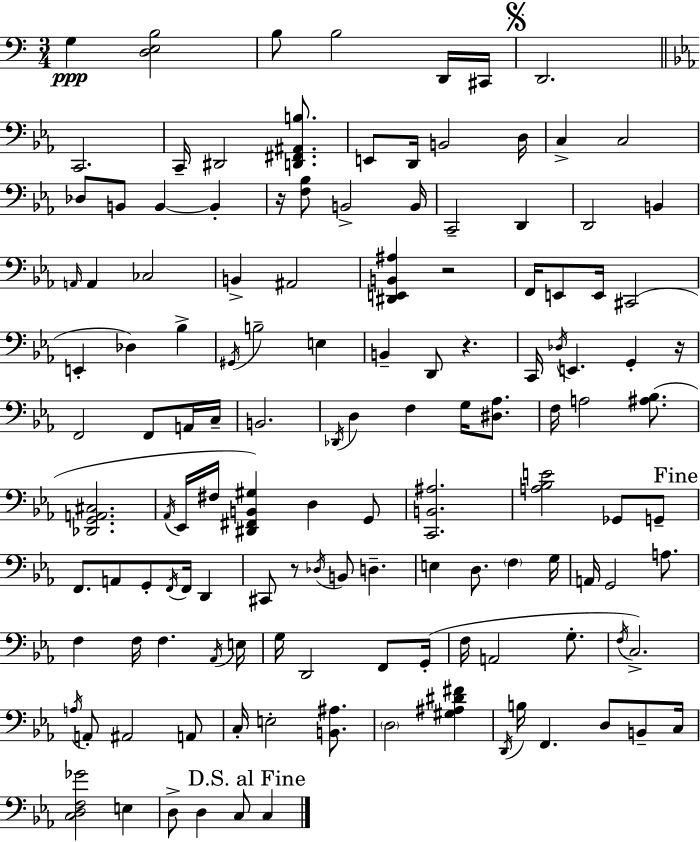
{
  \clef bass
  \numericTimeSignature
  \time 3/4
  \key a \minor
  g4\ppp <d e b>2 | b8 b2 d,16 cis,16 | \mark \markup { \musicglyph "scripts.segno" } d,2. | \bar "||" \break \key c \minor c,2. | c,16-- dis,2 <d, fis, ais, b>8. | e,8 d,16 b,2 d16 | c4-> c2 | \break des8 b,8 b,4~ b,4-. | r16 <f bes>8 b,2-> b,16 | c,2-- d,4 | d,2 b,4 | \break \grace { a,16 } a,4 ces2 | b,4-> ais,2 | <dis, e, b, ais>4 r2 | f,16 e,8 e,16 cis,2( | \break e,4-. des4) bes4-> | \acciaccatura { gis,16 } b2-- e4 | b,4-- d,8 r4. | c,16 \acciaccatura { des16 } e,4. g,4-. r16 | \break f,2 f,8 a,16 c16-- | b,2. | \acciaccatura { des,16 } d4 f4 g16 <dis aes>8. | f16 a2 <ais bes>8.( | \break <des, g, a, cis>2. | \acciaccatura { aes,16 } ees,16 fis16 <dis, fis, b, gis>4) d4 g,8 | <c, b, ais>2. | <a bes e'>2 ges,8 g,8-- | \break \once \override Score.RehearsalMark.break-visibility = #begin-of-line-invisible \once \override Score.RehearsalMark.self-alignment-X = #RIGHT \mark "Fine" f,8. a,8 g,8-. \acciaccatura { f,16 } f,16 d,4 | cis,8 r8 \acciaccatura { des16 } b,8 d4.-- | e4 d8. \parenthesize f4 g16 | a,16 g,2 a8. | \break f4 f16 f4. \acciaccatura { aes,16 } e16 | g16 d,2 f,8 g,16-.( | f16 a,2 g8.-. | \acciaccatura { f16 }) c2.-> | \break \acciaccatura { a16 } a,8-. ais,2 a,8 | c16-. e2-. <b, ais>8. | \parenthesize d2 <gis ais dis' fis'>4 | \acciaccatura { d,16 } b16 f,4. d8 b,8-- c16 | \break <c d f ges'>2 e4 | d8-> d4 c8 c4 | \once \override Score.RehearsalMark.break-visibility = #begin-of-line-invisible \once \override Score.RehearsalMark.self-alignment-X = #RIGHT \mark "D.S. al Fine" \bar "|."
}